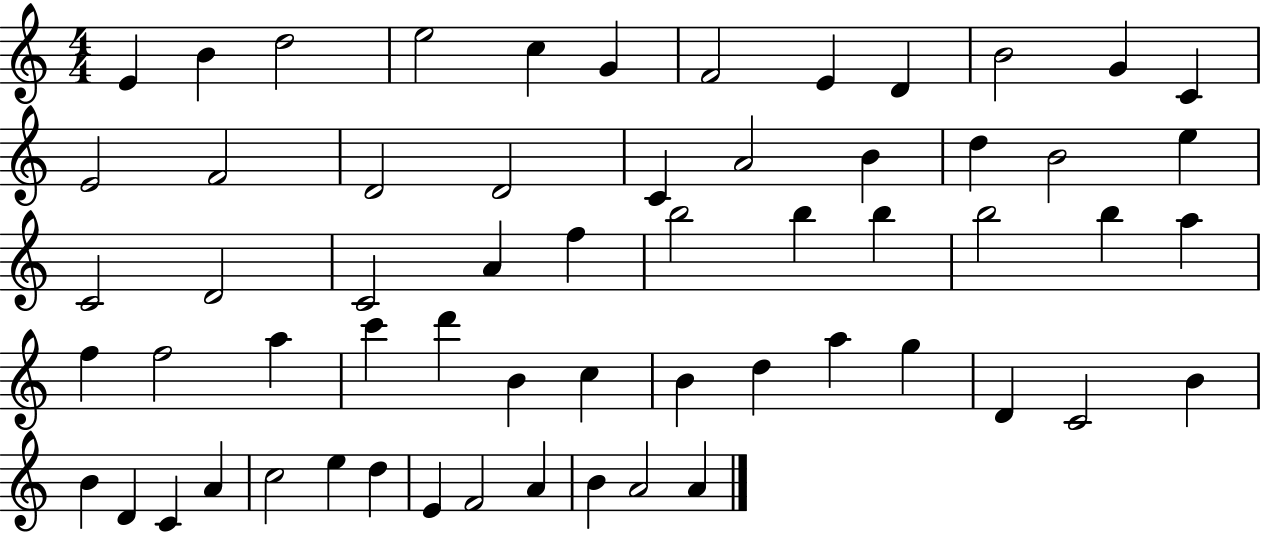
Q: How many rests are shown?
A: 0